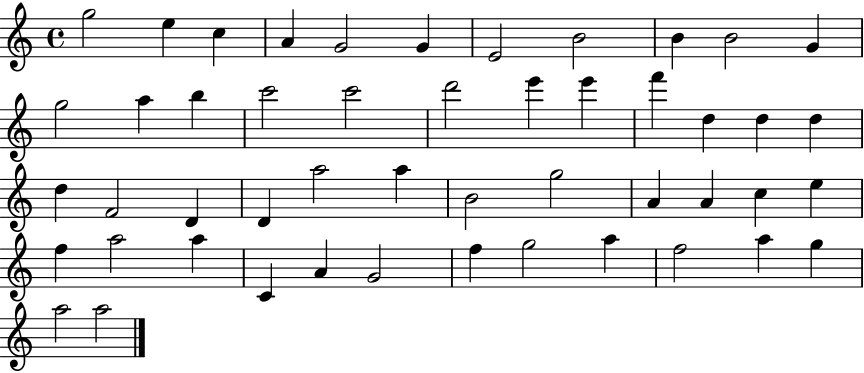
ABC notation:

X:1
T:
M:C
L:1/8
K:C
g4 e2 c2 | A2 G4 G2 | E4 B4 | B2 B4 G2 |
g4 a2 b2 | c'4 c'4 | d'4 e'2 e'2 | f'2 d2 d2 d2 |
d2 F4 D2 | D2 a4 a2 | B4 g4 | A2 A2 c2 e2 |
f2 a4 a2 | C2 A2 G4 | f2 g4 a2 | f4 a2 g2 |
a4 a4 |]